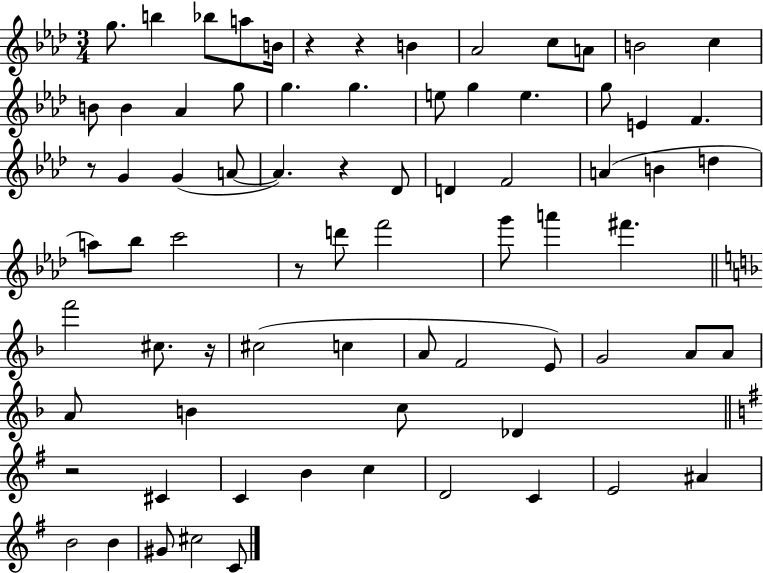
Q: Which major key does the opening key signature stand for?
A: Ab major